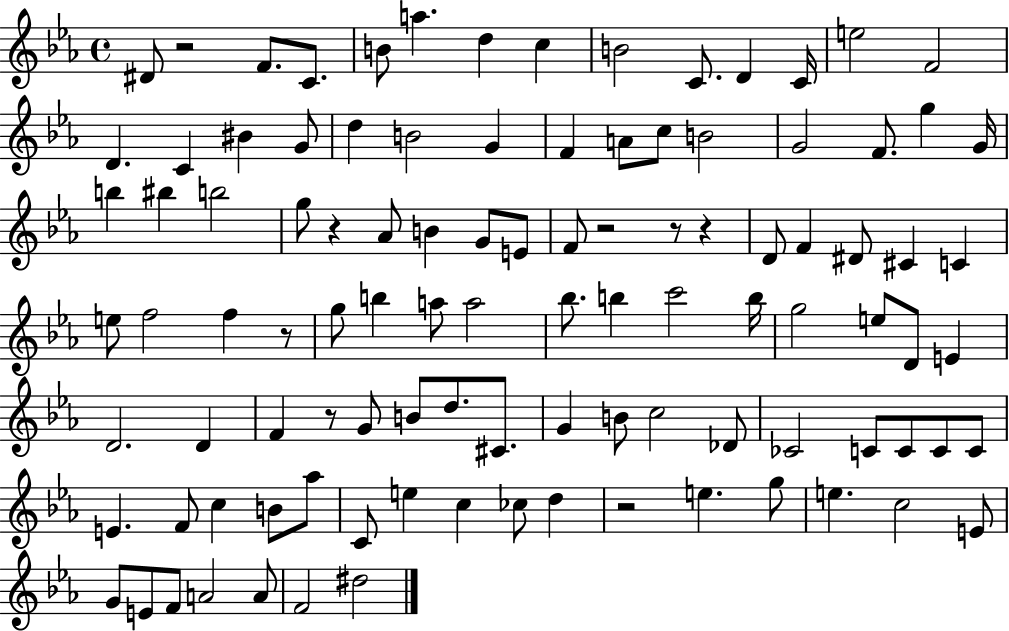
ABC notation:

X:1
T:
M:C
L:1/8
K:Eb
^D z4 F3/2 C3/2 | =B =a3 d2 c2 | =B4 C3/2 D2 C/2 | =e4 F4 |
D3 C2 ^B2 G | d2 =B4 G2 | F2 =A c =B4 | G4 F3/2 g2 G/2 |
=b2 ^b2 =b4 | g z2 A =B2 G =E | F z4 z z2 | D F2 ^D ^C2 =C2 |
=e f4 f2 z | g =b2 =a =a4 | b3/2 =b2 c'4 =b/2 | g4 =e D =E2 |
D6 D2 | F2 z G =B d3/2 ^C3/2 | G2 =B c4 _D | _C4 =C =C =C =C |
=E3 F c2 =B a | C =e2 c2 _c d2 | z4 =e3 g | =e3 c4 =E |
G =E F =A4 =A | F4 ^d4 |]